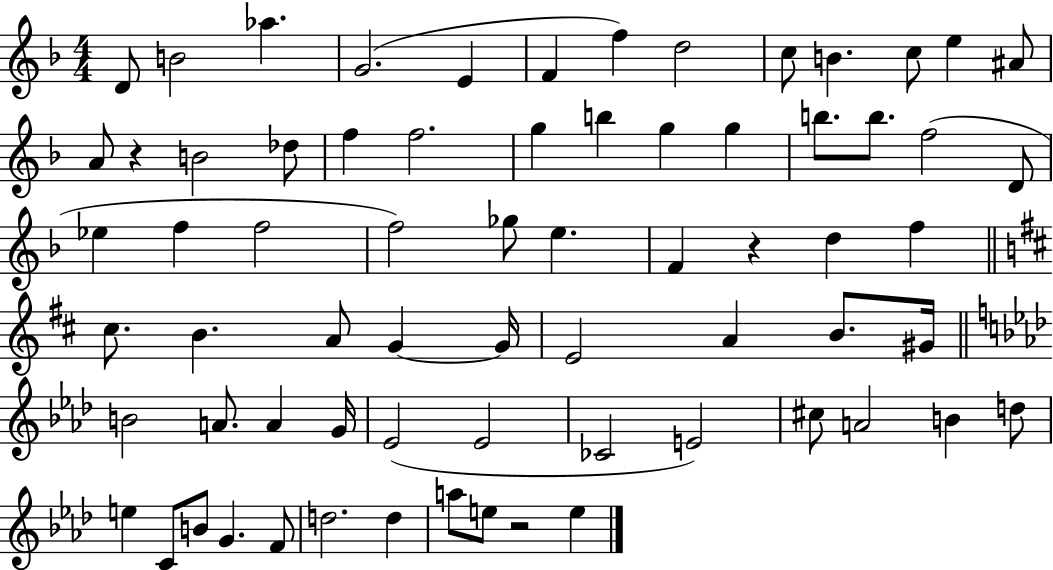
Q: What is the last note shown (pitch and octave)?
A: E5